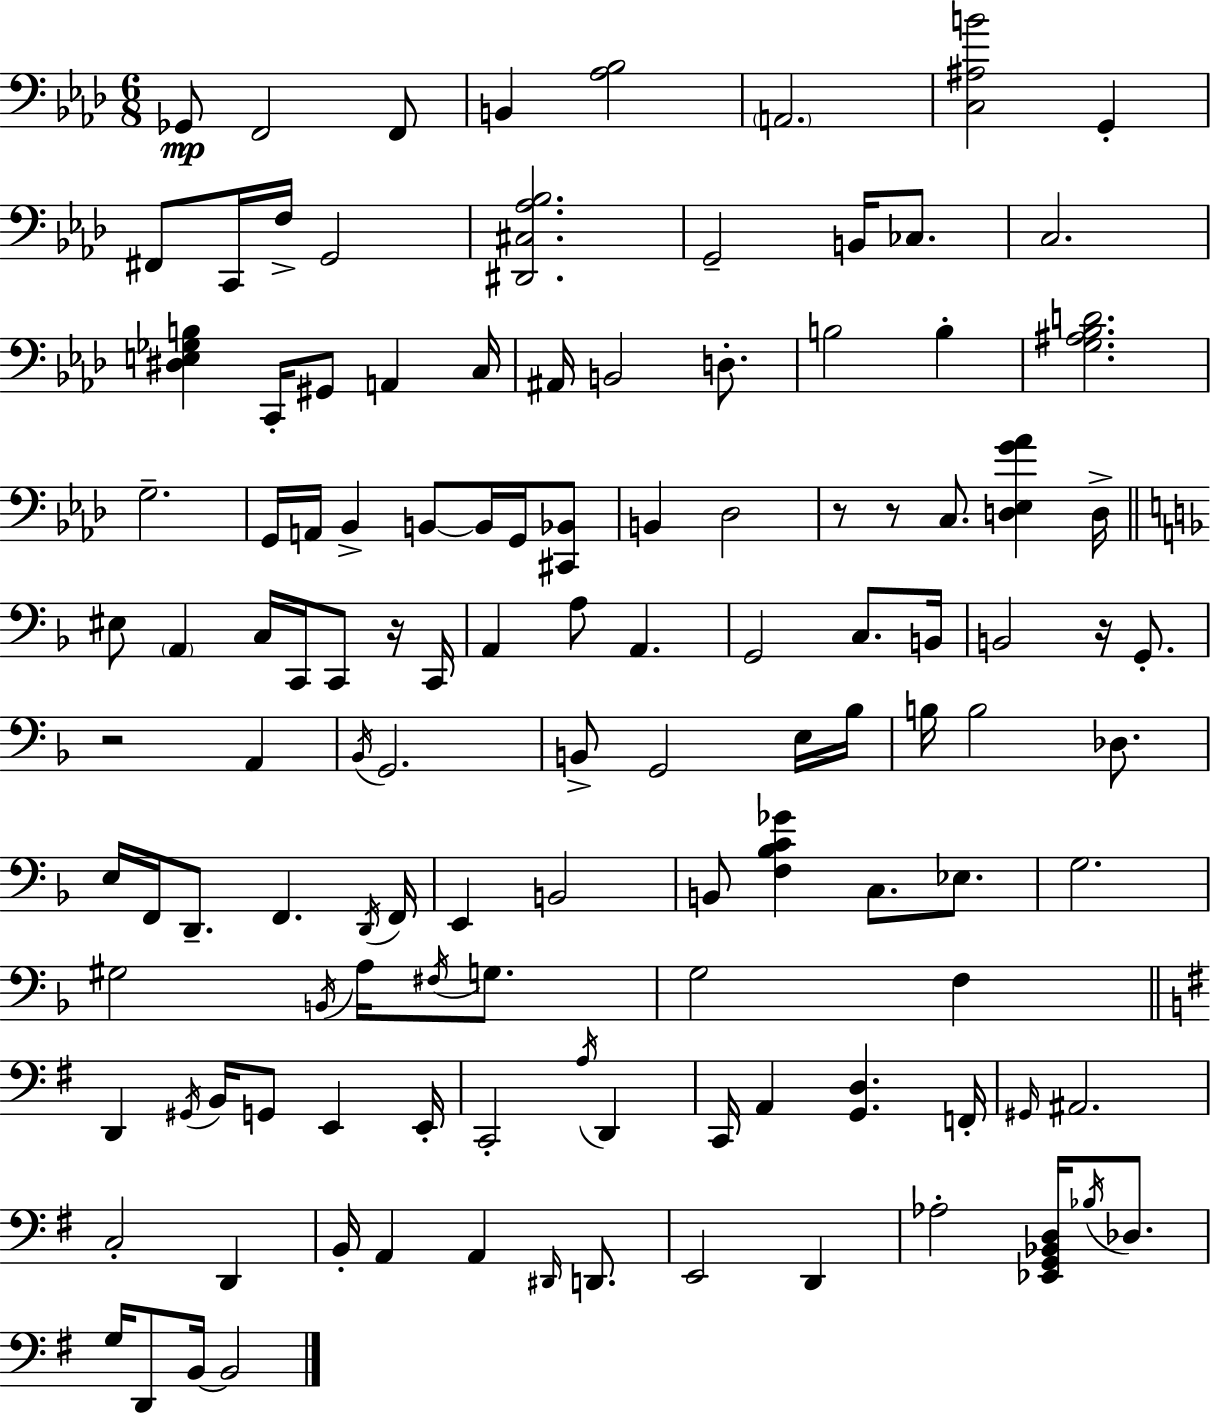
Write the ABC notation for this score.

X:1
T:
M:6/8
L:1/8
K:Ab clef=bass
!mp!_G,, F,,4 F,, | =B,,2 [A,_B,]4 | =A,,6 | [C,^A,=B]4 .G,,2 |
^F,, C,,/2 !accent!=F,/2 G,,4 | [^D,,^C,A,B,]6 | !tenuto!G,,4 =B,,/2 _C,3/2 | C,6 |
[^D,=E,_G,=B,]2 .C,,/2 ^G,, =A,,2 C,/2 | ^A,,/2 =B,,4 .=D,3/2 | =B,4 .=B,2 | [G,^A,B,=D]6 |
!tenuto!G,6 | G,,/2 =A,,/2 !accent!B,,2 =B,,- =B,,/2 G,,/2 [^C,,_B,,] | =B,,2 D,4 | z z C,3/2 [=D,E,GA]2 !accent!=D,/2 ||
K:F clef=bass
^E, A,,2 C,/2 C,,/2 C,, z/2 C,,/2 | A,,2 A, A,,3 | G,,4 C,3/2 =B,,/2 | =B,,4 z/2 .G,,3/2 |
z4 A,,2 | {/B,,/2} G,,6 | !accent!=B,, G,,4 E,/2 _B,/2 | =B,/2 =B,4 _D,3/2 |
E,/2 F,,/2 !tenuto!D,,3/2 F,,3 {/D,,/2} F,,/2 | E,,2 =B,,4 | =B,, [F,_B,C_G]2 C,3/2 _E,3/2 | G,6 |
^G,4 {/=B,,/2} A,/2 {/^F,/2} =G,3/2 | G,4 F,2 ||
K:G clef=bass
D,,2 {/^G,,/2} B,,/2 =G,, E,,2 .E,,/2 | .C,,4 {/A,/2} D,,2 | C,,/2 A,,2 [G,,D,]3 .=F,,/2 | {^G,,/2} ^A,,6 |
.C,4 D,,2 | .B,,/2 A,,2 A,,2 {^D,,/2} =D,,3/2 | E,,4 D,,2 | ._A,4 [_E,,G,,_B,,D,]/2 {/_B,/2} _D,3/2 |
G,/2 D,, B,,/2- B,,4 |]